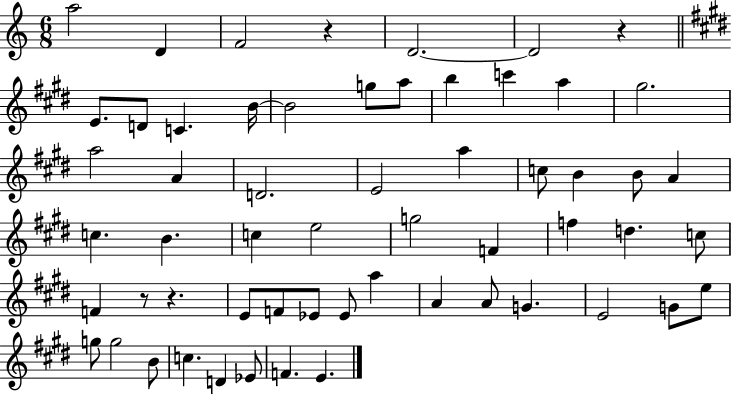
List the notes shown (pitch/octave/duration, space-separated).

A5/h D4/q F4/h R/q D4/h. D4/h R/q E4/e. D4/e C4/q. B4/s B4/h G5/e A5/e B5/q C6/q A5/q G#5/h. A5/h A4/q D4/h. E4/h A5/q C5/e B4/q B4/e A4/q C5/q. B4/q. C5/q E5/h G5/h F4/q F5/q D5/q. C5/e F4/q R/e R/q. E4/e F4/e Eb4/e Eb4/e A5/q A4/q A4/e G4/q. E4/h G4/e E5/e G5/e G5/h B4/e C5/q. D4/q Eb4/e F4/q. E4/q.